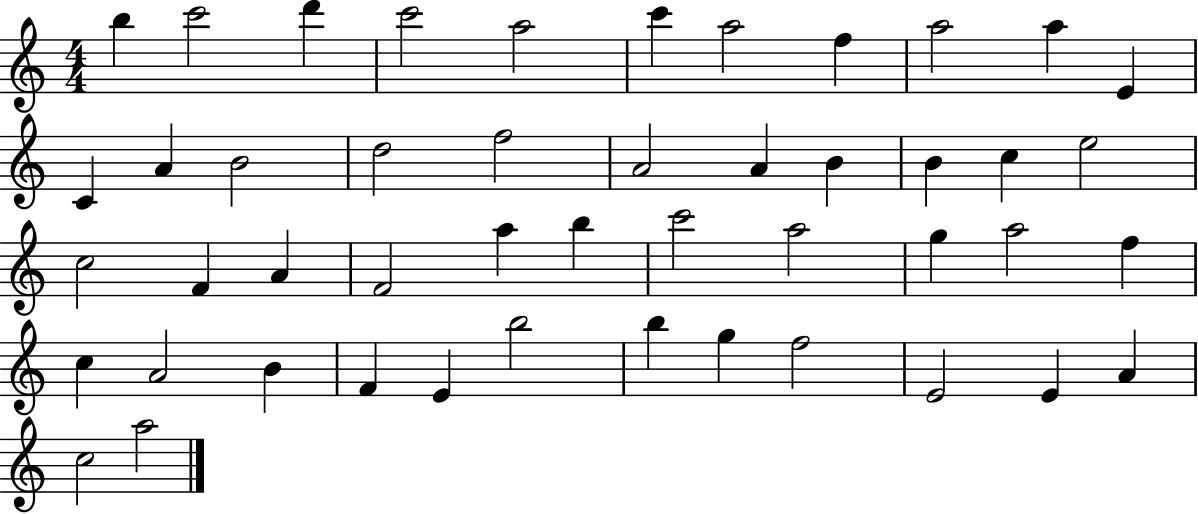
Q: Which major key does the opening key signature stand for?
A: C major